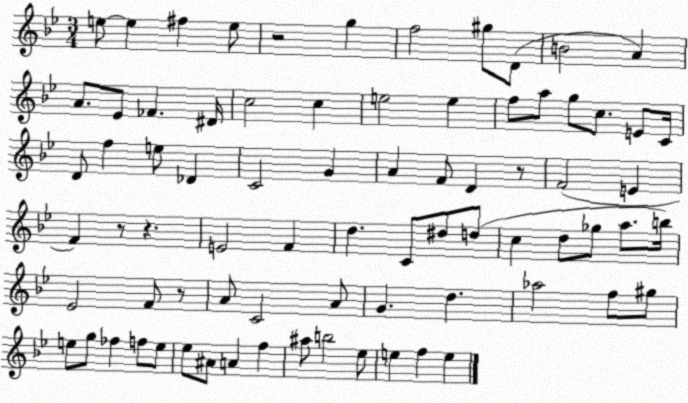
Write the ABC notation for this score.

X:1
T:
M:3/4
L:1/8
K:Bb
=e- =e2 ^f2 =e | z4 g2 | f4 ^g (D | =B4 A2) |
A3/2 E _F3 ^D/2 | c4 c2 | =e4 =e2 | f a g c3/2 =E C/2 |
D f2 =e _D2 | C4 G2 | A2 F D2 z | (F4 =E2 |
F2) z z3 | =E4 F2 | d3 C ^d (=d | c2 d _g a3/2 =b/2) |
E4 F z | A C4 A | G3 d3 | _a4 f ^g |
=e g _f2 =f =e | e ^A =A2 f2 | ^a =b4 e | =e2 f2 =e2 |]